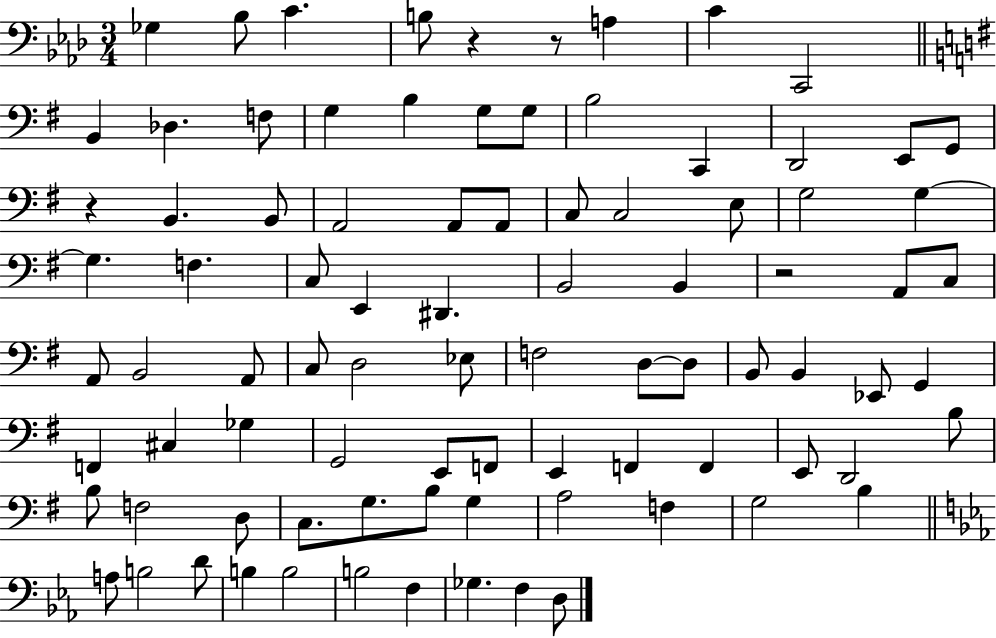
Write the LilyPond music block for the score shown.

{
  \clef bass
  \numericTimeSignature
  \time 3/4
  \key aes \major
  ges4 bes8 c'4. | b8 r4 r8 a4 | c'4 c,2 | \bar "||" \break \key e \minor b,4 des4. f8 | g4 b4 g8 g8 | b2 c,4 | d,2 e,8 g,8 | \break r4 b,4. b,8 | a,2 a,8 a,8 | c8 c2 e8 | g2 g4~ | \break g4. f4. | c8 e,4 dis,4. | b,2 b,4 | r2 a,8 c8 | \break a,8 b,2 a,8 | c8 d2 ees8 | f2 d8~ d8 | b,8 b,4 ees,8 g,4 | \break f,4 cis4 ges4 | g,2 e,8 f,8 | e,4 f,4 f,4 | e,8 d,2 b8 | \break b8 f2 d8 | c8. g8. b8 g4 | a2 f4 | g2 b4 | \break \bar "||" \break \key ees \major a8 b2 d'8 | b4 b2 | b2 f4 | ges4. f4 d8 | \break \bar "|."
}